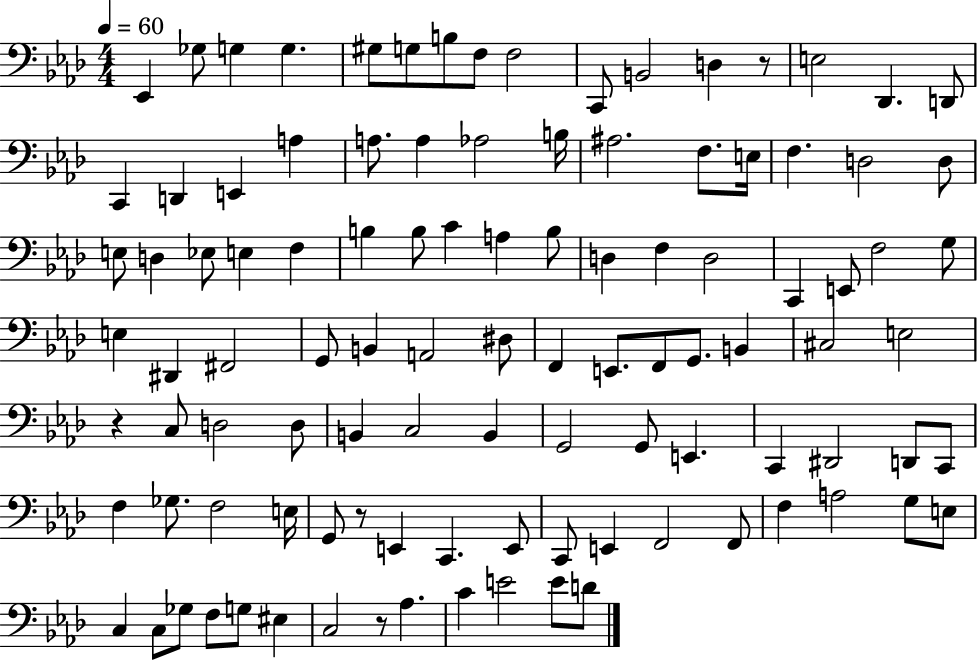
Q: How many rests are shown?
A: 4